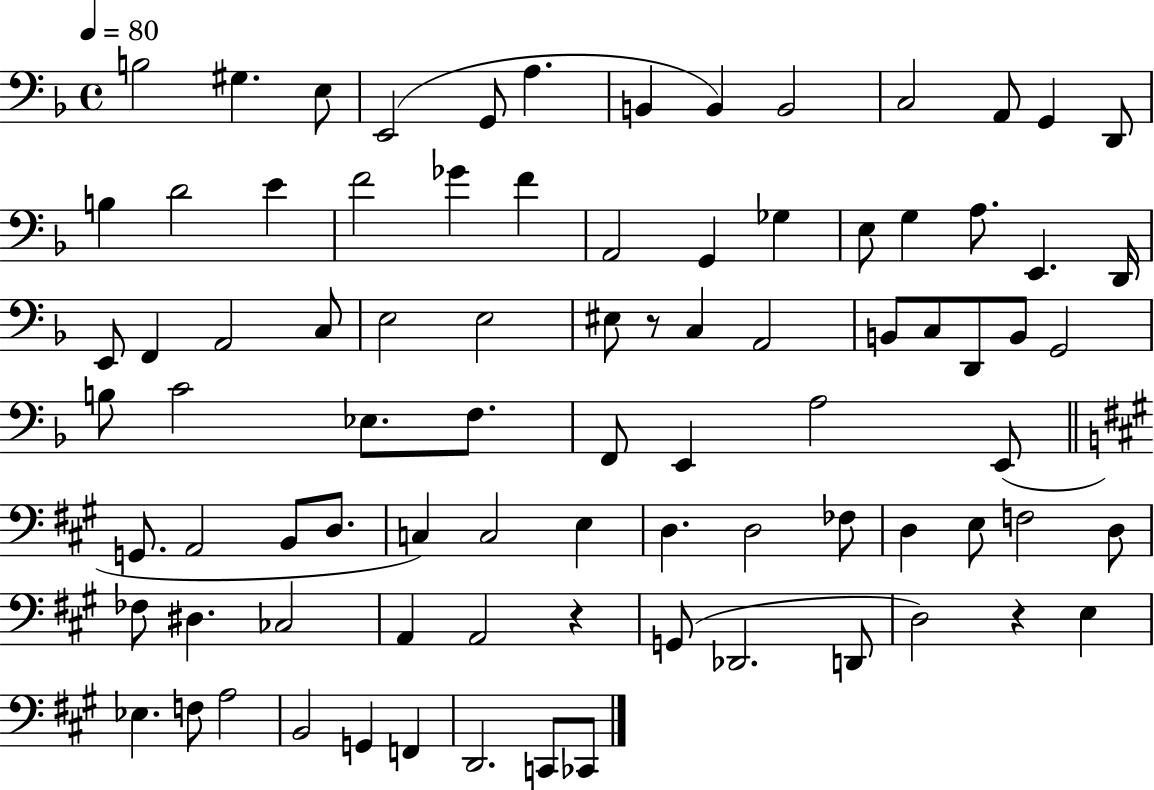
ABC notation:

X:1
T:
M:C
L:1/8
Q:1/4=80
K:F clef=bass
=B,4 ^G,3 E, | (E,,4 G,, A,3 | =B,,2 =B,,2) =B,,4 | C,4 A,, G,,2 D,, |
=B,2 D4 E2 | F4 _G2 F2 | A,,4 G,,2 _G,2 | E, G,2 A,3/2 E,,3 D,,/2 |
E,, F,,2 A,,4 C, | E,4 E,4 | ^E, z C,2 A,,4 | =B,, C, D,, =B,, G,,4 |
=B, C4 _E,3/2 F,3/2 | F,, E,,2 A,4 (E,, ||
K:A clef=bass
=G,,3/2 A,,4 B,, D,3/2 | =C,2) =C,4 E,2 | D,3 D,4 _F, | D,2 E, =F,4 D, |
_F, ^D,3 _C,4 | A,,2 A,,4 z2 | (=G,, _D,,6 =D,, | D,4) z2 E,2 |
_E,3 =F, A,4 | B,,4 =G,,2 =F,,2 | D,,6 =C,, _C,, |]